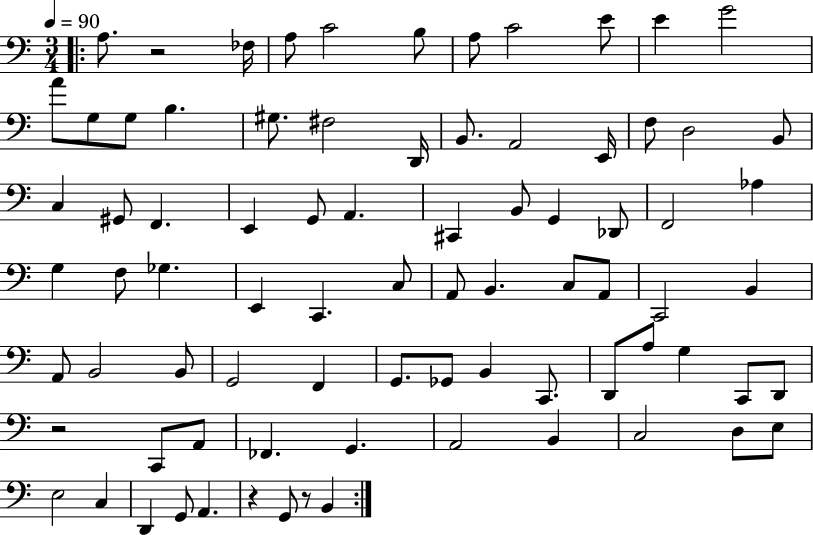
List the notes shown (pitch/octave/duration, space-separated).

A3/e. R/h Fb3/s A3/e C4/h B3/e A3/e C4/h E4/e E4/q G4/h A4/e G3/e G3/e B3/q. G#3/e. F#3/h D2/s B2/e. A2/h E2/s F3/e D3/h B2/e C3/q G#2/e F2/q. E2/q G2/e A2/q. C#2/q B2/e G2/q Db2/e F2/h Ab3/q G3/q F3/e Gb3/q. E2/q C2/q. C3/e A2/e B2/q. C3/e A2/e C2/h B2/q A2/e B2/h B2/e G2/h F2/q G2/e. Gb2/e B2/q C2/e. D2/e A3/e G3/q C2/e D2/e R/h C2/e A2/e Fb2/q. G2/q. A2/h B2/q C3/h D3/e E3/e E3/h C3/q D2/q G2/e A2/q. R/q G2/e R/e B2/q